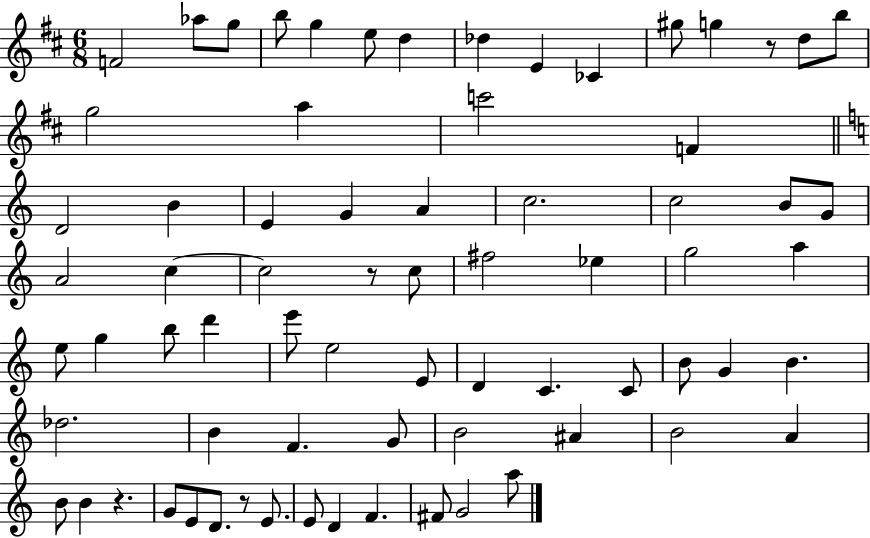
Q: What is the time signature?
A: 6/8